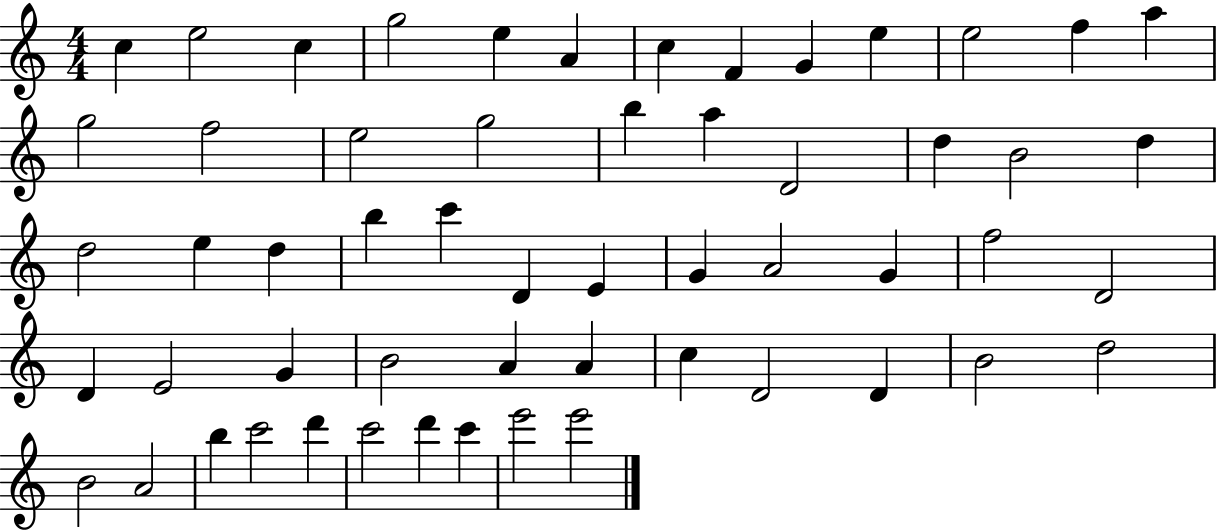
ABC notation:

X:1
T:
M:4/4
L:1/8
K:C
c2 e4 c2 | g4 e2 A2 | c2 F2 G2 e2 | e4 f2 a2 |
g4 f4 | e4 g4 | b2 a2 D4 | d2 B4 d2 |
d4 e2 d2 | b2 c'2 D2 E2 | G2 A4 G2 | f4 D4 |
D2 E4 G2 | B4 A2 A2 | c2 D4 D2 | B4 d4 |
B4 A4 | b2 c'4 d'2 | c'4 d'2 c'2 | e'4 e'4 |]